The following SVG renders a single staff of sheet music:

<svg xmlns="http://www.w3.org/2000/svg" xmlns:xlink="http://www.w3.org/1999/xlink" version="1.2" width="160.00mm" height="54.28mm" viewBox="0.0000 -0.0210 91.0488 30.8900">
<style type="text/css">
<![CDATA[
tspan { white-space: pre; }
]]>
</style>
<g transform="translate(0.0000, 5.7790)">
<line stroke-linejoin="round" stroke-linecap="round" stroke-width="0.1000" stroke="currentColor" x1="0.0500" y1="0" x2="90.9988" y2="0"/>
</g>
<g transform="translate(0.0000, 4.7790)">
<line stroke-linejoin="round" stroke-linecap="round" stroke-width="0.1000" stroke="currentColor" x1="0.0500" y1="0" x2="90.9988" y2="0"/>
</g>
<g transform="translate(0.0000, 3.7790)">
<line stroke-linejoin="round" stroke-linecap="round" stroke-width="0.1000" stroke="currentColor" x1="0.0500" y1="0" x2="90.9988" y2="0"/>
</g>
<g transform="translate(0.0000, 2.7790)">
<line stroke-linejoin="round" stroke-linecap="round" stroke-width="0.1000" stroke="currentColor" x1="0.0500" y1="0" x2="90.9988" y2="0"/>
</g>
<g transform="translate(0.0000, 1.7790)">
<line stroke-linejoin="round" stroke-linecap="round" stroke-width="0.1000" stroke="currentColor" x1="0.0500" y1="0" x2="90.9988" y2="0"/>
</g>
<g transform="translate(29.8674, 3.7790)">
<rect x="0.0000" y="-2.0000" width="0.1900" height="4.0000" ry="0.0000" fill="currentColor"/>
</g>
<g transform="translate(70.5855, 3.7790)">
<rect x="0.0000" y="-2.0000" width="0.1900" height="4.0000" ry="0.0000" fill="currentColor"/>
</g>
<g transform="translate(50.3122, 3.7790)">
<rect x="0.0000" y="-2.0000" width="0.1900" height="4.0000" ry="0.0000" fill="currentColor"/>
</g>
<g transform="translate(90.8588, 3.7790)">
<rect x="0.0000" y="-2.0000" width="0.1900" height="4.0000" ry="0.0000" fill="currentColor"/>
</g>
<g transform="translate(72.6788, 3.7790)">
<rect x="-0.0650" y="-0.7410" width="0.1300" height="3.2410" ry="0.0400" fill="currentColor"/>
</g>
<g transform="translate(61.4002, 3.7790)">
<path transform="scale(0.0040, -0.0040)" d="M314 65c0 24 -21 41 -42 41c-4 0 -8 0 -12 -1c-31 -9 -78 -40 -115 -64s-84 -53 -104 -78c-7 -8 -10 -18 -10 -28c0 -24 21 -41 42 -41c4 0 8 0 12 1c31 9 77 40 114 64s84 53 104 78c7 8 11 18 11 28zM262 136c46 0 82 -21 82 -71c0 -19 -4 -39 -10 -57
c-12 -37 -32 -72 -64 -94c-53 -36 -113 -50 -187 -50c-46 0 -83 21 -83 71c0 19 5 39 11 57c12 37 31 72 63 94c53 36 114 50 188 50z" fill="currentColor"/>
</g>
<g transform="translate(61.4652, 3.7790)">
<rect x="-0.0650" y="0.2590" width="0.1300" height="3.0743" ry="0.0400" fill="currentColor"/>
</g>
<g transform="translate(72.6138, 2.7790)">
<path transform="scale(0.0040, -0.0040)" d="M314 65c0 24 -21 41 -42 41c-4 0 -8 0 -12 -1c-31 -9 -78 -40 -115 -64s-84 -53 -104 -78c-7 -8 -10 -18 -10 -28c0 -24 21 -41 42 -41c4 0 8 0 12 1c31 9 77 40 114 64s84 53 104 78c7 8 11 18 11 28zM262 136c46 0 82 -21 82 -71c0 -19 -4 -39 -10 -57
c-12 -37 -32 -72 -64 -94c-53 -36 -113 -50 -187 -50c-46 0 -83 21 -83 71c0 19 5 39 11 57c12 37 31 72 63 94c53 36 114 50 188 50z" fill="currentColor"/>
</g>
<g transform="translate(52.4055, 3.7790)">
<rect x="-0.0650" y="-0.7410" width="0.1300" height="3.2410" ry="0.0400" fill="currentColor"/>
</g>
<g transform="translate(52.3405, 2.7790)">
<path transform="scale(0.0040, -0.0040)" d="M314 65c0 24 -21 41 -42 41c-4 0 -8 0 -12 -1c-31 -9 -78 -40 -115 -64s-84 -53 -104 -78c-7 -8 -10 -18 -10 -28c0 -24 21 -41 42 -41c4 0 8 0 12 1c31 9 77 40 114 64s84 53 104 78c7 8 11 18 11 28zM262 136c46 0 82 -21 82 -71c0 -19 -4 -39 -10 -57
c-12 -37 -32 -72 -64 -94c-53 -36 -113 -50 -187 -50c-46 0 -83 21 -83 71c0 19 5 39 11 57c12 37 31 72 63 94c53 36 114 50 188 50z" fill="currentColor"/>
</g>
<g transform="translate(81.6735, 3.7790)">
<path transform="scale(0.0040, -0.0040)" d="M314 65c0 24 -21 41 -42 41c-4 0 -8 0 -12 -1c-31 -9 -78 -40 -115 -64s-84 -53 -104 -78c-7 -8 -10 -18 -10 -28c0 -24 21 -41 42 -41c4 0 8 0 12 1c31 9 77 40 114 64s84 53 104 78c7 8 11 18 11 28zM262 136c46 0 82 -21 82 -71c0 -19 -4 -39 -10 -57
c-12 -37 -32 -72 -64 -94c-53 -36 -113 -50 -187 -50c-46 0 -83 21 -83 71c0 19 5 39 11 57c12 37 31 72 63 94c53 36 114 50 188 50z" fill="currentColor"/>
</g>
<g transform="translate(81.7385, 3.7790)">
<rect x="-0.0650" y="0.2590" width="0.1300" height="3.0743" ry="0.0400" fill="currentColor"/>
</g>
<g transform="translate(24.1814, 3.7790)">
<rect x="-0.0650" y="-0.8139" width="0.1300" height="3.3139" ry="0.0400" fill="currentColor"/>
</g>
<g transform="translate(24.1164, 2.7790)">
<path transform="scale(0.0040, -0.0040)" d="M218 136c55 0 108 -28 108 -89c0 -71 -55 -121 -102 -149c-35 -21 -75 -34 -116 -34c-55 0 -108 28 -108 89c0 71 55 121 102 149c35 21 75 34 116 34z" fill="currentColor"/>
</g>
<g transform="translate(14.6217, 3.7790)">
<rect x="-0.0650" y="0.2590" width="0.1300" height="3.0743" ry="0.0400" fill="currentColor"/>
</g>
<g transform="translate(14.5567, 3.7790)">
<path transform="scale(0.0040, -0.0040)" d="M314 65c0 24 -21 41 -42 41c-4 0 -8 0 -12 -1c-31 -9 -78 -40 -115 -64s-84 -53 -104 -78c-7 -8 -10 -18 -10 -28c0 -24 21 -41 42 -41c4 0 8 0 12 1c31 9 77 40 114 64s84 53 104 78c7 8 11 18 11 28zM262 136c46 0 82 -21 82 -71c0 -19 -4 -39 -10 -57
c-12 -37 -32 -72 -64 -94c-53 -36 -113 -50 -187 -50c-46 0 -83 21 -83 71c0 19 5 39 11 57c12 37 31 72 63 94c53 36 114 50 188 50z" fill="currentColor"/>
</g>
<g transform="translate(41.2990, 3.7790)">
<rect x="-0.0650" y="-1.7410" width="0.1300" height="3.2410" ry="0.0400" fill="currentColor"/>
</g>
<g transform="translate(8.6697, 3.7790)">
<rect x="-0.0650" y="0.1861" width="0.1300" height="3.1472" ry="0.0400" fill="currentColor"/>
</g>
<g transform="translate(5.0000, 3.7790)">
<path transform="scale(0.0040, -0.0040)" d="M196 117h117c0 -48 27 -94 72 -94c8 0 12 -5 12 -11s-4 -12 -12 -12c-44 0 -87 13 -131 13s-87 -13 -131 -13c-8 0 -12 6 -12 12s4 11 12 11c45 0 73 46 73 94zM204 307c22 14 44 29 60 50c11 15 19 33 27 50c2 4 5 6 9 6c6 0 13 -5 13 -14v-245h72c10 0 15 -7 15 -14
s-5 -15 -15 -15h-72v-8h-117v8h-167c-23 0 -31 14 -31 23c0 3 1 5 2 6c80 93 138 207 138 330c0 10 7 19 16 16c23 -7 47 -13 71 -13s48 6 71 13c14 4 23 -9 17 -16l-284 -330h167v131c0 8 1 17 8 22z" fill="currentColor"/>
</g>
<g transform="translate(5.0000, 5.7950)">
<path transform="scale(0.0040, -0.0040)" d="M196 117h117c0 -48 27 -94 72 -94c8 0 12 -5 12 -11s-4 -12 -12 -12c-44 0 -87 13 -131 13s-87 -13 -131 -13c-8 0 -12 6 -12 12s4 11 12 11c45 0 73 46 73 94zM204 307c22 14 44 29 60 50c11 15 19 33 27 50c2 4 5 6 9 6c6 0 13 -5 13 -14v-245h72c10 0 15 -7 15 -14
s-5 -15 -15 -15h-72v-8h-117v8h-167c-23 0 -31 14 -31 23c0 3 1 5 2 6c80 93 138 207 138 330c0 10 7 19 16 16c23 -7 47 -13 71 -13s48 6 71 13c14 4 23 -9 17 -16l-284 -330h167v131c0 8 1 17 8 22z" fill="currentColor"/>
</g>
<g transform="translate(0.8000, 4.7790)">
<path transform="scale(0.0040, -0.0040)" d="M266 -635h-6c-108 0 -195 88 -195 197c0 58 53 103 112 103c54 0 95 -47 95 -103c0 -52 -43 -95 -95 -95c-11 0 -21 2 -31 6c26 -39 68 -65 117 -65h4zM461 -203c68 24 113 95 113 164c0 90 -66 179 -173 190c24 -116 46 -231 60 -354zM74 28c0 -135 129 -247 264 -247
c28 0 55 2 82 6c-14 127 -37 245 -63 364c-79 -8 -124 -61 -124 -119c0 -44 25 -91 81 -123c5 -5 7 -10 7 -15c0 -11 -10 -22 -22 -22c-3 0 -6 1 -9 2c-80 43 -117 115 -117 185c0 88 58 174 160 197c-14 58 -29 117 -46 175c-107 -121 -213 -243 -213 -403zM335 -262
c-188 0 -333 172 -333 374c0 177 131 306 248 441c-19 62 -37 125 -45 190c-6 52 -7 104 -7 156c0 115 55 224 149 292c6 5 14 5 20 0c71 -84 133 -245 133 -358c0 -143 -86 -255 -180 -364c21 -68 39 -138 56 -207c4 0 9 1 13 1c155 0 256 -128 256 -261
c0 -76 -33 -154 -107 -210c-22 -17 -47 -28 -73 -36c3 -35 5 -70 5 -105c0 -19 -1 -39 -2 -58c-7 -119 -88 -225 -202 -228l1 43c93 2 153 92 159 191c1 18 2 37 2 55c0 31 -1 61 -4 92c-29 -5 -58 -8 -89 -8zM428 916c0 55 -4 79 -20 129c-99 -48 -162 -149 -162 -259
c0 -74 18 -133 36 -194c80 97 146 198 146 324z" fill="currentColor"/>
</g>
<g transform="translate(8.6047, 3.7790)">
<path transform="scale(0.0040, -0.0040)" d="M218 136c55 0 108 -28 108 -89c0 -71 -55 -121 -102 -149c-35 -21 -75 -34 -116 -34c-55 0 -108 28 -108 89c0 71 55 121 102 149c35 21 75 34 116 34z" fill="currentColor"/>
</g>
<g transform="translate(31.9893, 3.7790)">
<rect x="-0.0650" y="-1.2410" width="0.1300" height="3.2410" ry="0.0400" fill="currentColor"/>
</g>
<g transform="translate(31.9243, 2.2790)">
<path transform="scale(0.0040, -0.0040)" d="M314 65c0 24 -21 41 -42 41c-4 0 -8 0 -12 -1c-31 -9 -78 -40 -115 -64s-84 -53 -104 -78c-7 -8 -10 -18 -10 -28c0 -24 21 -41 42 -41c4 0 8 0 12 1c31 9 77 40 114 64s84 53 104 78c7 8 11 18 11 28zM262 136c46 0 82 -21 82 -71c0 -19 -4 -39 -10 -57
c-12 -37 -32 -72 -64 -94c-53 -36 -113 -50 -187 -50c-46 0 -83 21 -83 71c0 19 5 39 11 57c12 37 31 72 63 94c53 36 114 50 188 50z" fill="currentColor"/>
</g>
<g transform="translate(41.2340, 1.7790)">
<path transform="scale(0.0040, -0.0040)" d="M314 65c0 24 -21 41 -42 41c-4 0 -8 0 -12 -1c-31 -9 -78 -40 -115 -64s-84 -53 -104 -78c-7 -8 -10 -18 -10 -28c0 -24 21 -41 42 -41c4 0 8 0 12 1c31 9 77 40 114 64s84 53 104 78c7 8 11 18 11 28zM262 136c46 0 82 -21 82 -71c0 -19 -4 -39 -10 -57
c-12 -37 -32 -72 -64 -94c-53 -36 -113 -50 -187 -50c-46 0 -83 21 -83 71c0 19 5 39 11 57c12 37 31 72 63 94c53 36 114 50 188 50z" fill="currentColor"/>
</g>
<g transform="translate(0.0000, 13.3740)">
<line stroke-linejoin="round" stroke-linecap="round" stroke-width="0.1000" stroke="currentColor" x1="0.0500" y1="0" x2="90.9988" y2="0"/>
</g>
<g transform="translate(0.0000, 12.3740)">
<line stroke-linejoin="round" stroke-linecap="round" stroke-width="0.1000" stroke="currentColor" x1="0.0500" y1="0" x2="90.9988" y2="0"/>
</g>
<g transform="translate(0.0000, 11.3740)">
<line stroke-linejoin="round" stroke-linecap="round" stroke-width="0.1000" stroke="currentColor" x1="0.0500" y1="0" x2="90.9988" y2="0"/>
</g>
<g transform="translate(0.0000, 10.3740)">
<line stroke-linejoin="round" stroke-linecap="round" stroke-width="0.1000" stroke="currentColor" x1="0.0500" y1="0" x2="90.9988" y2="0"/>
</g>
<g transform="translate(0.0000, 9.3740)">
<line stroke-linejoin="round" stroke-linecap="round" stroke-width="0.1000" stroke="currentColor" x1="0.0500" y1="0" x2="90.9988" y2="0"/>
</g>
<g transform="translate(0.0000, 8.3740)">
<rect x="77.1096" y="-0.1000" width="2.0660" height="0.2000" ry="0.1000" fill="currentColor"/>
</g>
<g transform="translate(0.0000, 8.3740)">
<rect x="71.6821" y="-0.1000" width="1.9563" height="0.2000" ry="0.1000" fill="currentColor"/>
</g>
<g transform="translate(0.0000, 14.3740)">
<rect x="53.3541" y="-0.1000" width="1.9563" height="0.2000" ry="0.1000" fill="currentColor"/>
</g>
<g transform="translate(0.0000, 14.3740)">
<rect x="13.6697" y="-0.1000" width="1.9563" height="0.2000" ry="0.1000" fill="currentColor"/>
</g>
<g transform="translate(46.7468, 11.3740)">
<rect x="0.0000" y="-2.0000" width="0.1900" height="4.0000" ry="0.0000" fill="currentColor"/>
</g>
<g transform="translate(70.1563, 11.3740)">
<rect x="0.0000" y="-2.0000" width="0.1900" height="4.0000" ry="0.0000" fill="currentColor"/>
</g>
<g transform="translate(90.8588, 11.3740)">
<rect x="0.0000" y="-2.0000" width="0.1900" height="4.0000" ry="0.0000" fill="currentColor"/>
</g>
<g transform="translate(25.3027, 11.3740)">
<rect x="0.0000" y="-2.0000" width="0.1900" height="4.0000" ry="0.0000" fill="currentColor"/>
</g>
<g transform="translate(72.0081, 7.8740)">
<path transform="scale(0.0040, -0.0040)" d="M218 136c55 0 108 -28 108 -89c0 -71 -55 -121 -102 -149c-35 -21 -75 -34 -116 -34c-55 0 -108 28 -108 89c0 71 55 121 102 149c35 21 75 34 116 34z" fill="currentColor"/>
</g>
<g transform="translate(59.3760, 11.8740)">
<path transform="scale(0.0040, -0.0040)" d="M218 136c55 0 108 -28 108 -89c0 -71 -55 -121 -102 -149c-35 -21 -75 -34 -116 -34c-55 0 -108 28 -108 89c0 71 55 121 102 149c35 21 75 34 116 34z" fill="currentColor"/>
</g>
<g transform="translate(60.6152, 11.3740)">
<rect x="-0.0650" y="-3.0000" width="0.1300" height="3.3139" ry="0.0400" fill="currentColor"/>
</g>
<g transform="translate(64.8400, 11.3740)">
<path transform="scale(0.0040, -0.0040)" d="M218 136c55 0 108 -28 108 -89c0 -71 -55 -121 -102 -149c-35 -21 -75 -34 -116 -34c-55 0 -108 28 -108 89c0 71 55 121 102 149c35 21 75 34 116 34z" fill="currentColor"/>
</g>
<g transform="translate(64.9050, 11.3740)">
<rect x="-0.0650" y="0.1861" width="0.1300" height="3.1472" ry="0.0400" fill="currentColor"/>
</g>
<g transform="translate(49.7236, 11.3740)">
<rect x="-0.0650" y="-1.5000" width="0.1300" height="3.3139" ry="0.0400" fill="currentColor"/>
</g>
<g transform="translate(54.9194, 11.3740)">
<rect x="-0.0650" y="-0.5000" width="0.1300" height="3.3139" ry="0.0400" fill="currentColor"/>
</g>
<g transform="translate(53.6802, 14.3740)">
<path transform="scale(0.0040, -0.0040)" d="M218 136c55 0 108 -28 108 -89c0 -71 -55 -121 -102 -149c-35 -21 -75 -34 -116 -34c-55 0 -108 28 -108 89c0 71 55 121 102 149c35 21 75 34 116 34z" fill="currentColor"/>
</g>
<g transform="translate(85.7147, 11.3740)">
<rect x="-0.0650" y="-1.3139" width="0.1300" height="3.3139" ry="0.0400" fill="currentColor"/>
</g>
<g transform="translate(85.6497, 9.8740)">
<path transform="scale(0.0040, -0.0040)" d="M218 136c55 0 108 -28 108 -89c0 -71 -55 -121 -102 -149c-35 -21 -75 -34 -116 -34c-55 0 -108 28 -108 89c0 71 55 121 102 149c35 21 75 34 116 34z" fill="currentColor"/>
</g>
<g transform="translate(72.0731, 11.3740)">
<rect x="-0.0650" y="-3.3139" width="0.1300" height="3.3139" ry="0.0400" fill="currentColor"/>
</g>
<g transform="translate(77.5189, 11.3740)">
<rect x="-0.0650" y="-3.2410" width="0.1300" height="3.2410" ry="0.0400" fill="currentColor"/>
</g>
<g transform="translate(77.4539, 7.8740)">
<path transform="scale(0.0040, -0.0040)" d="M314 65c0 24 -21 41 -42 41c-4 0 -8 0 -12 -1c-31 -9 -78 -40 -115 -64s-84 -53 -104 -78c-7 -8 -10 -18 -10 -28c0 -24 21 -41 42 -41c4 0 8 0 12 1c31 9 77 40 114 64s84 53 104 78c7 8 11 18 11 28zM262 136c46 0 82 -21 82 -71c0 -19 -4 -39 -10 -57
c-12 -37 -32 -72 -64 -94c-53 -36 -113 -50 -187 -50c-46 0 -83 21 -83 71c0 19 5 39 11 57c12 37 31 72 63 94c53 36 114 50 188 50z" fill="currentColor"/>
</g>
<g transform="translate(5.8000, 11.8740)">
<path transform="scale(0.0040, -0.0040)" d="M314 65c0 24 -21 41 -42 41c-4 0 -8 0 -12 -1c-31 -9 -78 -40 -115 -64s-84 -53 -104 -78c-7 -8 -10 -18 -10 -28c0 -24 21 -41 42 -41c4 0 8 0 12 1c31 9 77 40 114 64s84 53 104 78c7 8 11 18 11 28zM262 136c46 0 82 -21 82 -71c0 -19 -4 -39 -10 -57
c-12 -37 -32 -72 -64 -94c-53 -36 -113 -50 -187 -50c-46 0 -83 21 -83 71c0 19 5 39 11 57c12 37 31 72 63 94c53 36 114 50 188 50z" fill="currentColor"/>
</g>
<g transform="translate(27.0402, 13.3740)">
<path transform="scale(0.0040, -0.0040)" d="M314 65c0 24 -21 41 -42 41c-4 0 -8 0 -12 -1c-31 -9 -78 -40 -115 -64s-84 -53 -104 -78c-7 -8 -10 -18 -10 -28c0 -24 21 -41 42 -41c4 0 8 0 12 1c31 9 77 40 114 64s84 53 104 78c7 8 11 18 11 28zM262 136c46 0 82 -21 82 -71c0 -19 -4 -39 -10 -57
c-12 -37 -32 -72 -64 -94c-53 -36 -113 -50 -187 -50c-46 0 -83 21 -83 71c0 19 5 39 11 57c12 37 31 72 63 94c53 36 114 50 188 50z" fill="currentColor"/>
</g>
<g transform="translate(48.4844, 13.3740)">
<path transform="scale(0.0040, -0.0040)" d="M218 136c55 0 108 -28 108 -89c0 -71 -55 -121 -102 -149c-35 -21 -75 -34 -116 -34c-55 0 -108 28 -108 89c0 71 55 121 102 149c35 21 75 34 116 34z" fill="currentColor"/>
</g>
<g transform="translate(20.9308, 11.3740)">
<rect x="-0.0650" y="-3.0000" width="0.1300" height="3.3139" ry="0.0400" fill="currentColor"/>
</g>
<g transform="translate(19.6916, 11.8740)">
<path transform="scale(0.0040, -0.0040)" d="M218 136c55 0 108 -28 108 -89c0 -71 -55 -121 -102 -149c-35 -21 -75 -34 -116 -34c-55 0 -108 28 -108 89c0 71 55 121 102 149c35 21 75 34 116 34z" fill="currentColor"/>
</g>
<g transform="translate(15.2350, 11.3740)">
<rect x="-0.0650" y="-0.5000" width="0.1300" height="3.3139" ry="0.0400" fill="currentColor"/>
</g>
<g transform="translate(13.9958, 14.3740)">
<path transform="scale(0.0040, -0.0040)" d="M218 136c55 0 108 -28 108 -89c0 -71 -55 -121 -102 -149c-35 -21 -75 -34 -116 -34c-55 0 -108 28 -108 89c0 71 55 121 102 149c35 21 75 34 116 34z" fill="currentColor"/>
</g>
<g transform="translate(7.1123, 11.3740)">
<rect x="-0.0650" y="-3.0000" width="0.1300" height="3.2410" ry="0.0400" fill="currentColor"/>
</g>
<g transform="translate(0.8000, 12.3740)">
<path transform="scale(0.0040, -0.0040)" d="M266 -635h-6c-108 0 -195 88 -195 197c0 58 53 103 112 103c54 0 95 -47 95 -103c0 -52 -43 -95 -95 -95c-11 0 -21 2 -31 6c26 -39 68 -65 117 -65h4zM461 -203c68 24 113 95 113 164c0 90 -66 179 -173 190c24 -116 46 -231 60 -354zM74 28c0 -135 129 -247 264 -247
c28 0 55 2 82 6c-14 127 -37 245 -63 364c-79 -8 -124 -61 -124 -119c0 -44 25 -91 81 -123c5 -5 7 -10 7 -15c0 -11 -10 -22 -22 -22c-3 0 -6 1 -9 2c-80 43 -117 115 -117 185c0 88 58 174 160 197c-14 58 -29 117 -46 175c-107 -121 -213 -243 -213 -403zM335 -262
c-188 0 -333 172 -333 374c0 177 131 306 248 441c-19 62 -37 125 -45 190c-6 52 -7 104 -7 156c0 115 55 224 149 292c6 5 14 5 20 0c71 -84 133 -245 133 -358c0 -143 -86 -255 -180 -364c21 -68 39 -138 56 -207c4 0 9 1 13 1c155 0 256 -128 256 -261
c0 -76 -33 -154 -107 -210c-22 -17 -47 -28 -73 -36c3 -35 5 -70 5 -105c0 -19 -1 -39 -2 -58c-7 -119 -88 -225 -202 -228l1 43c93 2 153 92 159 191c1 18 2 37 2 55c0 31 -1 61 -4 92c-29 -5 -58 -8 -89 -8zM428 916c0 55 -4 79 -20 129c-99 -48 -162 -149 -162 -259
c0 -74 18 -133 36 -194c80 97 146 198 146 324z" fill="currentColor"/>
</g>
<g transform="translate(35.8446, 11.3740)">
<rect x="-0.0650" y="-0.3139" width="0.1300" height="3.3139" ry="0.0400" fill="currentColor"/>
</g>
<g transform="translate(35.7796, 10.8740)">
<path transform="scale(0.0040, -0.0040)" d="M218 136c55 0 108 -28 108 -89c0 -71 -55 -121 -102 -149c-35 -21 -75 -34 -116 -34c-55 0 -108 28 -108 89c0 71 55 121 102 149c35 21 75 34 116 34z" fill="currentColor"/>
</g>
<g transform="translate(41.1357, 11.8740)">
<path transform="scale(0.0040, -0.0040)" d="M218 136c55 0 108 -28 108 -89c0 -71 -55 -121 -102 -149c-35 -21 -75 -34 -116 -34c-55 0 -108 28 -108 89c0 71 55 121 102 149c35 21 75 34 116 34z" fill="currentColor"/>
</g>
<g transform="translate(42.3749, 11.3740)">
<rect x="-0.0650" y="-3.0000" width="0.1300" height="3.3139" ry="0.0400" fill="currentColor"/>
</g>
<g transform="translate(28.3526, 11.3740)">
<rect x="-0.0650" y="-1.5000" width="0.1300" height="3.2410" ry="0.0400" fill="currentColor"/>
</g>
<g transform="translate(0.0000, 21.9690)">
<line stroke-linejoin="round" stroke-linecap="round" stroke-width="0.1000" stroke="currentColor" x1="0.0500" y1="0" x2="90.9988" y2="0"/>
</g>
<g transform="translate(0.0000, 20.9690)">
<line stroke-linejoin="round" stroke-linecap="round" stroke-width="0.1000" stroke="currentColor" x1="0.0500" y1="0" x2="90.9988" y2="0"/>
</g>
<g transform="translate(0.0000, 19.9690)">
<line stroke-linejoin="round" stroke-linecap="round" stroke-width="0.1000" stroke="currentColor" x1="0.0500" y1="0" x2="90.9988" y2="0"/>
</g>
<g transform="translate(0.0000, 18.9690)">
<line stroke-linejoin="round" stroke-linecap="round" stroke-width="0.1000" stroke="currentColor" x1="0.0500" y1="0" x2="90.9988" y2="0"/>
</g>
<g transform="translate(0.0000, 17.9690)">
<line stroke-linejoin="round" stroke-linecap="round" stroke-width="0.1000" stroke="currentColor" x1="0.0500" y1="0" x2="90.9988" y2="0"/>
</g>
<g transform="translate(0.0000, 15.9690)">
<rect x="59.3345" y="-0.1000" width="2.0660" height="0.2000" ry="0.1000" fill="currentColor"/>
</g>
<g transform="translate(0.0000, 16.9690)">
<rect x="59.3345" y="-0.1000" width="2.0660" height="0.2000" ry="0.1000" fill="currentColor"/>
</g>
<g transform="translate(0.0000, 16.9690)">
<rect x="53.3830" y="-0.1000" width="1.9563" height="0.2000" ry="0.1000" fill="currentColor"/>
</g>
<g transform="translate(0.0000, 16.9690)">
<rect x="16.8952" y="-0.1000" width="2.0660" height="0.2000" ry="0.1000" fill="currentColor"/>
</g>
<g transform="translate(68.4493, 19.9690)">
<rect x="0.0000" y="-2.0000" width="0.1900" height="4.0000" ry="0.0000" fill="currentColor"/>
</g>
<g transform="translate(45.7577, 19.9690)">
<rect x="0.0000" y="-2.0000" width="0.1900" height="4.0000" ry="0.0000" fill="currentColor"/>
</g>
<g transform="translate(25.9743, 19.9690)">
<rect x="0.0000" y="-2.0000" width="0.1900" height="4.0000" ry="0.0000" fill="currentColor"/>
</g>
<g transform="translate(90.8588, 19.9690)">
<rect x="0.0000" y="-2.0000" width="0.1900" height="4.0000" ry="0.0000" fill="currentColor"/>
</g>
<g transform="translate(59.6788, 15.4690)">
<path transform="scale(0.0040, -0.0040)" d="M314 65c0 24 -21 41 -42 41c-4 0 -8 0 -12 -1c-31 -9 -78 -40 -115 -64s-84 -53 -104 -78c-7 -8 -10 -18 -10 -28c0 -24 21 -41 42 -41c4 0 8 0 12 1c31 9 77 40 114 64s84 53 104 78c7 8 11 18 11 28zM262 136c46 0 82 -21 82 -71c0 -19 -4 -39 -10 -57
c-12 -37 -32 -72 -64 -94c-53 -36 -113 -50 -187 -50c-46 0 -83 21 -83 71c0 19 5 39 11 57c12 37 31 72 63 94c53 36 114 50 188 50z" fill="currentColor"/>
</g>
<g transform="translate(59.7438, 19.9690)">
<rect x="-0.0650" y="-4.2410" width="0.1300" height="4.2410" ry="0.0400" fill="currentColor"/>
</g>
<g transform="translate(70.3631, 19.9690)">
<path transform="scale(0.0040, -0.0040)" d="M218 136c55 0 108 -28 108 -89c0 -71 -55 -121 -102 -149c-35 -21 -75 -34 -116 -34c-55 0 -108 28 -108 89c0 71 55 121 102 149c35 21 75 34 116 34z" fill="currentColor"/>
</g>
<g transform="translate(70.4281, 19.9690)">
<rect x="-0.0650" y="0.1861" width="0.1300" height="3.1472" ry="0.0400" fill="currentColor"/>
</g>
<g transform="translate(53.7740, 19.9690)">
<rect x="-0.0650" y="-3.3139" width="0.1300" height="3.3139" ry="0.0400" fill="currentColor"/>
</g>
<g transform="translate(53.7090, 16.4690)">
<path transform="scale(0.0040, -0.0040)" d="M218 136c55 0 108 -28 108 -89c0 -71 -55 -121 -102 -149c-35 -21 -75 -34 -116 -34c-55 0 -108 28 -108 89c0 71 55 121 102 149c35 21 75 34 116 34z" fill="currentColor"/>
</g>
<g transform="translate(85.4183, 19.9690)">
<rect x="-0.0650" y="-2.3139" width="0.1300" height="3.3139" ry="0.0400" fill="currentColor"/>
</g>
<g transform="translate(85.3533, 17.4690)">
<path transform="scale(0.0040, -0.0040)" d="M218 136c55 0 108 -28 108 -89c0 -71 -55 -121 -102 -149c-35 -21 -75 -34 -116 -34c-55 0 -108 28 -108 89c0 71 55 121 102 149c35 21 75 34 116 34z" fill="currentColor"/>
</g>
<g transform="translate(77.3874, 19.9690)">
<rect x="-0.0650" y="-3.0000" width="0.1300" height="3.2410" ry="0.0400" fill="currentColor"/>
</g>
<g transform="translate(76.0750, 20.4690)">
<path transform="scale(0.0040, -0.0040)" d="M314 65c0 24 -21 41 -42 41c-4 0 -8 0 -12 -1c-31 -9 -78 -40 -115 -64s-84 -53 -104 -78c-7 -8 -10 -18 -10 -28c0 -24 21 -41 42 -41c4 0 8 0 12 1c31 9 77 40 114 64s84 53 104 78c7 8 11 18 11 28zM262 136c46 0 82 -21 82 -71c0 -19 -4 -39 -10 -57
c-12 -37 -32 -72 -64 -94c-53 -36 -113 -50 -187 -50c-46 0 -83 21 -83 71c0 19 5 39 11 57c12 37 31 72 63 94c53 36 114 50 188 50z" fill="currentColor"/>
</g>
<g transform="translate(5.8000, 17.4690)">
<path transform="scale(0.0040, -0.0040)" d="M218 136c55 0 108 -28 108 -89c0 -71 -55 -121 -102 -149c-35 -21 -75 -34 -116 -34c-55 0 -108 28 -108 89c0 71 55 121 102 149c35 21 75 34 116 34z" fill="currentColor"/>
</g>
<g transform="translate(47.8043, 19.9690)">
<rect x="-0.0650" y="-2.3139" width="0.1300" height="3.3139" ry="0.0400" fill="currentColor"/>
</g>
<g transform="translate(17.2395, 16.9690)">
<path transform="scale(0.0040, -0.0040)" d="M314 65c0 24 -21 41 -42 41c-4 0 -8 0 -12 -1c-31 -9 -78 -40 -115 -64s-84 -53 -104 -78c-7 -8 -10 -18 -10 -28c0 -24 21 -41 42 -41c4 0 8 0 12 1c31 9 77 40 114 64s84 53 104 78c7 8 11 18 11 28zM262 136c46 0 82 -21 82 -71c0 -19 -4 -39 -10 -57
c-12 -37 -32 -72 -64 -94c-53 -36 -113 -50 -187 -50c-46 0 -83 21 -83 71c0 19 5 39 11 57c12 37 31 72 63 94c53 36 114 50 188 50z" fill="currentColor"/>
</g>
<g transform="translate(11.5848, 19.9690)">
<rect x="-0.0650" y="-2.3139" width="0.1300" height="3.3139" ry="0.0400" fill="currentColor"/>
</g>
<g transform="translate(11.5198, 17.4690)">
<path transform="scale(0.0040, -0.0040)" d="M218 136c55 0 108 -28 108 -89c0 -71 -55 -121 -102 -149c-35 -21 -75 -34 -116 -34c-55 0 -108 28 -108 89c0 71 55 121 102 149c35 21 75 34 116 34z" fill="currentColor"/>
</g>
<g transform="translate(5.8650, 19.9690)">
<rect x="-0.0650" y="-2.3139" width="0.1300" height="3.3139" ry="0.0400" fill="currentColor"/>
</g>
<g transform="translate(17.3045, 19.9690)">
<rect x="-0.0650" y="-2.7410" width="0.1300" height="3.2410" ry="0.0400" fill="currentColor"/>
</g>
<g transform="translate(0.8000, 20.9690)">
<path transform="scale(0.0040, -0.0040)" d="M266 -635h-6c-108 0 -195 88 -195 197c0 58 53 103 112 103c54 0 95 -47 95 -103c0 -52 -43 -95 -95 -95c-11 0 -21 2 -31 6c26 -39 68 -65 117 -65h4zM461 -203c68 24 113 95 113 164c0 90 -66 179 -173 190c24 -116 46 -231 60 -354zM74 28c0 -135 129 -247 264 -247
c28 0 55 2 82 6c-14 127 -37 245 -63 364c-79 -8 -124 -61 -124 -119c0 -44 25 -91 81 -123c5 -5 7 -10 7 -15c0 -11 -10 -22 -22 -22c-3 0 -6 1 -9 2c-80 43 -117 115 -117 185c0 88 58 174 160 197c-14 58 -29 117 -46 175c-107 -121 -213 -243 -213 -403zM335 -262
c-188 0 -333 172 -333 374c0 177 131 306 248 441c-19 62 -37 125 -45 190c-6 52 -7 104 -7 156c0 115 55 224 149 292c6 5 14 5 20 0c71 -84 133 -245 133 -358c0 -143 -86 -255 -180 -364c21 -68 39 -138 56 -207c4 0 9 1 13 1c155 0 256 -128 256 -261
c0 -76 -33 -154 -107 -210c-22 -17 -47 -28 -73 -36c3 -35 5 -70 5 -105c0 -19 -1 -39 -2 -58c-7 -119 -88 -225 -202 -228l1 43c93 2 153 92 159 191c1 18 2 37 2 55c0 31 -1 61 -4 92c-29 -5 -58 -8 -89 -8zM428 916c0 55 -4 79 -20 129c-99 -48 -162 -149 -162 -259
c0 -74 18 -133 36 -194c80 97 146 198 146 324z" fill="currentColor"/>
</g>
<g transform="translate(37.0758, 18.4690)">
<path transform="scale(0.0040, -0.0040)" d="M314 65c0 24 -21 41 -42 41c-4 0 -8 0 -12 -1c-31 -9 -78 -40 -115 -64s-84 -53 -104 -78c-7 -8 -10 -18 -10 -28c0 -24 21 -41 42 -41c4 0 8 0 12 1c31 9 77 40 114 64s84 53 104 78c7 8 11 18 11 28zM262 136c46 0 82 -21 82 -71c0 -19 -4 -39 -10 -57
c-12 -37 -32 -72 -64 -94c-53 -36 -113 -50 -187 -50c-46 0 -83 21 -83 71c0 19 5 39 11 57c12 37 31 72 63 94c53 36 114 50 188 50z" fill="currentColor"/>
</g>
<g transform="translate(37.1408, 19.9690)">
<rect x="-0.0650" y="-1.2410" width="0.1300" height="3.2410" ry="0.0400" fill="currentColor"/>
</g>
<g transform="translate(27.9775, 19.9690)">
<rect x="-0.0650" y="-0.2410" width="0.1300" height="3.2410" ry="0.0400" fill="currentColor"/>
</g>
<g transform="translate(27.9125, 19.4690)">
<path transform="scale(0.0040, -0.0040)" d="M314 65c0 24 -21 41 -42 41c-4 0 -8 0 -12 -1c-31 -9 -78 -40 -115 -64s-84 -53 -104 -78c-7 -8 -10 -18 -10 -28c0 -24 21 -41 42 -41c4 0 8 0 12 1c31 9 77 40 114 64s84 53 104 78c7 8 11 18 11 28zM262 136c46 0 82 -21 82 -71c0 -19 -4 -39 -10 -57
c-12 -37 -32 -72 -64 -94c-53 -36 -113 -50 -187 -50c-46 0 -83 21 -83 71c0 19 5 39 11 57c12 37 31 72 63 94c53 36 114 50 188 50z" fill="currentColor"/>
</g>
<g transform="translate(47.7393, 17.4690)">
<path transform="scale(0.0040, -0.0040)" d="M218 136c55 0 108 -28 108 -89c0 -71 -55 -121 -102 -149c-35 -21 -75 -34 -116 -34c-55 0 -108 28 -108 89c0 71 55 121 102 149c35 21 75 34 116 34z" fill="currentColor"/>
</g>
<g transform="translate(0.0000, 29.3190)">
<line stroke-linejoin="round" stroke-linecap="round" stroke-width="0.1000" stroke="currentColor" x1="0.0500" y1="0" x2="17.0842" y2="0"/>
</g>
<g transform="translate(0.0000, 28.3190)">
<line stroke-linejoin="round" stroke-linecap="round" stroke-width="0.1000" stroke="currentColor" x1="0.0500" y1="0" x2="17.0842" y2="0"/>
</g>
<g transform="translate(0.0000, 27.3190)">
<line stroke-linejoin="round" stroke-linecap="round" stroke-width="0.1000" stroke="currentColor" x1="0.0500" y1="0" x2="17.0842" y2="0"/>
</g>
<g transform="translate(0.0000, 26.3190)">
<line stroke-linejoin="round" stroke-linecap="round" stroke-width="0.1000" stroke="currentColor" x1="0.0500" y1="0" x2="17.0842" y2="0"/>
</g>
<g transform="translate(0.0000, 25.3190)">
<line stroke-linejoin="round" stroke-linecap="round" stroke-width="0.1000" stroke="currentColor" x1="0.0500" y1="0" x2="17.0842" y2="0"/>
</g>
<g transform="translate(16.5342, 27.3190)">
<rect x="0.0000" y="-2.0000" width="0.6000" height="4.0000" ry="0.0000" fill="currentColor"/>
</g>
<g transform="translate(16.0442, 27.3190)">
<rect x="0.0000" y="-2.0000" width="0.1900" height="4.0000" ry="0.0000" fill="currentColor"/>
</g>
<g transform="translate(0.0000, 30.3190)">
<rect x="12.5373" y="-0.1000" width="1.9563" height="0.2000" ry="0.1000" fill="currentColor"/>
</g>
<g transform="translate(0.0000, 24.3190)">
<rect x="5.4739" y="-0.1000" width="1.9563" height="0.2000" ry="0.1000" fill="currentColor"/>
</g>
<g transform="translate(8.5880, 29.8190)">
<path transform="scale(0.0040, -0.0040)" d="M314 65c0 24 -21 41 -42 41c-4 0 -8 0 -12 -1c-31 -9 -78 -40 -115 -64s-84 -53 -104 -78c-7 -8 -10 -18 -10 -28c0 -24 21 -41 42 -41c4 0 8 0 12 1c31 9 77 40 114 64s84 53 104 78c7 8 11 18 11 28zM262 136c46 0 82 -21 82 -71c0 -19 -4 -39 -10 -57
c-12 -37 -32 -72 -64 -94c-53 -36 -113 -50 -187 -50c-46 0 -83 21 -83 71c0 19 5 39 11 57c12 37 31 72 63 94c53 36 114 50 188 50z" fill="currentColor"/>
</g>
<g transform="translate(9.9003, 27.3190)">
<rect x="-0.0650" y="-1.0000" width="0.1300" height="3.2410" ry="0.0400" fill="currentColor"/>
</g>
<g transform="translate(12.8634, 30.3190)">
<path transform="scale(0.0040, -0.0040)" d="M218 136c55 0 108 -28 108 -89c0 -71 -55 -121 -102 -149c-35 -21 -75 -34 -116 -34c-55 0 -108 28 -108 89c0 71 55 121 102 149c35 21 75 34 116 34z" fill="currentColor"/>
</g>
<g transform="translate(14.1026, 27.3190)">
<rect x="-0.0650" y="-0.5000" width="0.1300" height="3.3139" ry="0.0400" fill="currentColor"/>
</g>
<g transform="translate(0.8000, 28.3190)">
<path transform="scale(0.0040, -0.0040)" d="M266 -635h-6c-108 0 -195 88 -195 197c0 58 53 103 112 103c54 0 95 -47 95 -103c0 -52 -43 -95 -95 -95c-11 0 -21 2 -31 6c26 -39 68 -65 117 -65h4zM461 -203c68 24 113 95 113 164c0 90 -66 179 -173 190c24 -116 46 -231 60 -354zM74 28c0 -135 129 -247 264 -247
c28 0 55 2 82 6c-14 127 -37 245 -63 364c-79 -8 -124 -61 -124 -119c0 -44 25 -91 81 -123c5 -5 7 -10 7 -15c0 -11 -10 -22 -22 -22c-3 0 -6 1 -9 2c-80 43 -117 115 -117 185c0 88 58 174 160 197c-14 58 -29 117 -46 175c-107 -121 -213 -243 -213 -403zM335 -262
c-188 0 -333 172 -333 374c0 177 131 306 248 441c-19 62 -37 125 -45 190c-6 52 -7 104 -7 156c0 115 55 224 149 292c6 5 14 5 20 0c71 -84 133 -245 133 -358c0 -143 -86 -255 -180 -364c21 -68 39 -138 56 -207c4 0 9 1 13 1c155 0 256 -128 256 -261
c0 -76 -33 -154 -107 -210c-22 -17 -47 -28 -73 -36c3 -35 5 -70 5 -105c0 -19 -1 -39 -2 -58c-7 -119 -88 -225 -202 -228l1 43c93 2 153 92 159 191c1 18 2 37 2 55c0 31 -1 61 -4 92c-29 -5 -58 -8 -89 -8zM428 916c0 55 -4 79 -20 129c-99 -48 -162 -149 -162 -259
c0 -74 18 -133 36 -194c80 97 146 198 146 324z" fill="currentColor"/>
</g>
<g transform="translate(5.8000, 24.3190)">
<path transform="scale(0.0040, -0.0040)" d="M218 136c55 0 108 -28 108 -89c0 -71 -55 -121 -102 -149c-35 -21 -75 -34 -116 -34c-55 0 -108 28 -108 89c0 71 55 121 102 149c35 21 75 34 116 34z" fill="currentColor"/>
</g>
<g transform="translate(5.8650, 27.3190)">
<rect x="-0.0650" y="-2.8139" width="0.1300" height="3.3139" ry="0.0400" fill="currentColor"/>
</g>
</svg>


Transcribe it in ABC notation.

X:1
T:
M:4/4
L:1/8
K:C
B2 B4 d2 | e4 f4 | d4 B4 | d4 B4 |
A4 C2 A2 | E4 c2 A2 | E2 C2 A2 B2 | b2 b4 e2 |
g2 g2 a4 | c4 e4 | g2 b2 d'4 | B2 A4 g2 |
a2 D4 C2 |]